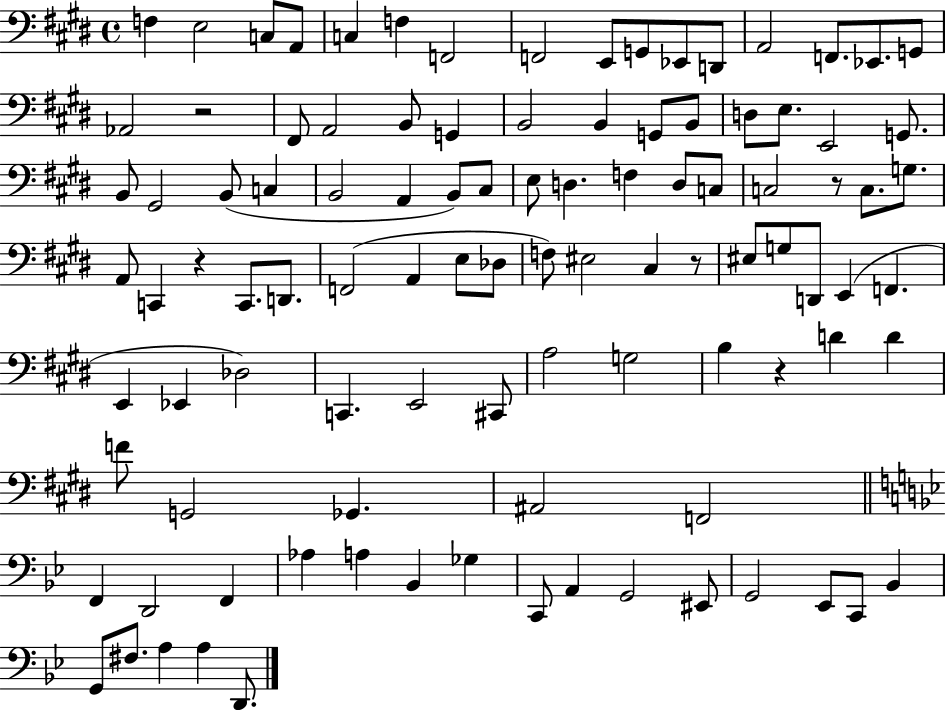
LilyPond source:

{
  \clef bass
  \time 4/4
  \defaultTimeSignature
  \key e \major
  f4 e2 c8 a,8 | c4 f4 f,2 | f,2 e,8 g,8 ees,8 d,8 | a,2 f,8. ees,8. g,8 | \break aes,2 r2 | fis,8 a,2 b,8 g,4 | b,2 b,4 g,8 b,8 | d8 e8. e,2 g,8. | \break b,8 gis,2 b,8( c4 | b,2 a,4 b,8) cis8 | e8 d4. f4 d8 c8 | c2 r8 c8. g8. | \break a,8 c,4 r4 c,8. d,8. | f,2( a,4 e8 des8 | f8) eis2 cis4 r8 | eis8 g8 d,8 e,4( f,4. | \break e,4 ees,4 des2) | c,4. e,2 cis,8 | a2 g2 | b4 r4 d'4 d'4 | \break f'8 g,2 ges,4. | ais,2 f,2 | \bar "||" \break \key bes \major f,4 d,2 f,4 | aes4 a4 bes,4 ges4 | c,8 a,4 g,2 eis,8 | g,2 ees,8 c,8 bes,4 | \break g,8 fis8. a4 a4 d,8. | \bar "|."
}